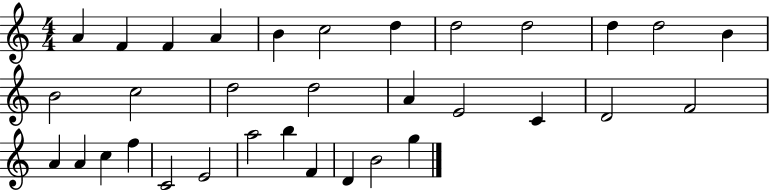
X:1
T:
M:4/4
L:1/8
K:C
A2 F2 F2 A2 | B2 c4 d2 | d4 d4 | d2 d4 B2 |
B4 c4 | d4 d4 | A2 E4 C2 | D4 F4 |
A2 A2 c2 f2 | C4 E4 | a4 b2 F2 | D2 B4 g2 |]